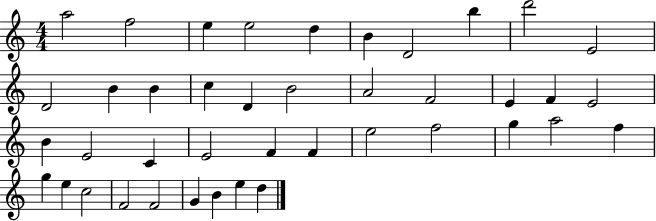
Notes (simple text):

A5/h F5/h E5/q E5/h D5/q B4/q D4/h B5/q D6/h E4/h D4/h B4/q B4/q C5/q D4/q B4/h A4/h F4/h E4/q F4/q E4/h B4/q E4/h C4/q E4/h F4/q F4/q E5/h F5/h G5/q A5/h F5/q G5/q E5/q C5/h F4/h F4/h G4/q B4/q E5/q D5/q